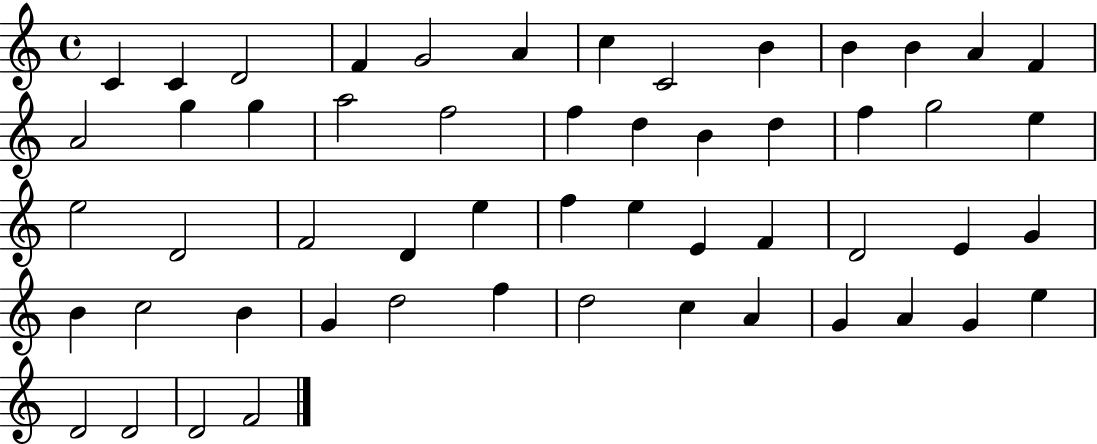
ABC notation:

X:1
T:
M:C
L:1/8
K:C
C2 C2 D4 | F2 G4 A2 | c2 C4 B2 | B2 B2 A2 F2 |
A4 g2 g2 | a4 f4 | f2 d2 B2 d2 | f2 g4 e2 |
e4 D4 | F4 D2 e2 | f2 e2 E2 F2 | D4 E2 G2 |
B2 c4 B2 | G2 d4 f2 | d4 c2 A2 | G2 A2 G2 e2 |
D4 D4 | D4 F4 |]